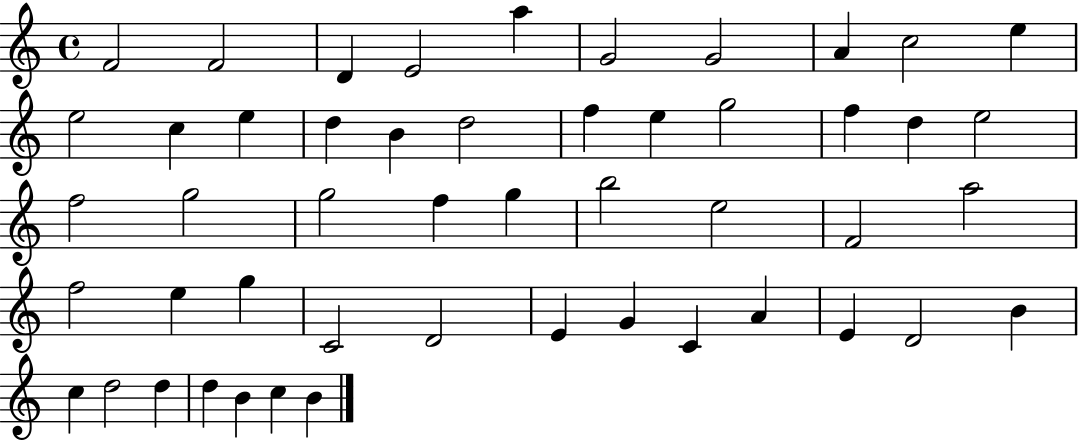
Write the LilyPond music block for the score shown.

{
  \clef treble
  \time 4/4
  \defaultTimeSignature
  \key c \major
  f'2 f'2 | d'4 e'2 a''4 | g'2 g'2 | a'4 c''2 e''4 | \break e''2 c''4 e''4 | d''4 b'4 d''2 | f''4 e''4 g''2 | f''4 d''4 e''2 | \break f''2 g''2 | g''2 f''4 g''4 | b''2 e''2 | f'2 a''2 | \break f''2 e''4 g''4 | c'2 d'2 | e'4 g'4 c'4 a'4 | e'4 d'2 b'4 | \break c''4 d''2 d''4 | d''4 b'4 c''4 b'4 | \bar "|."
}